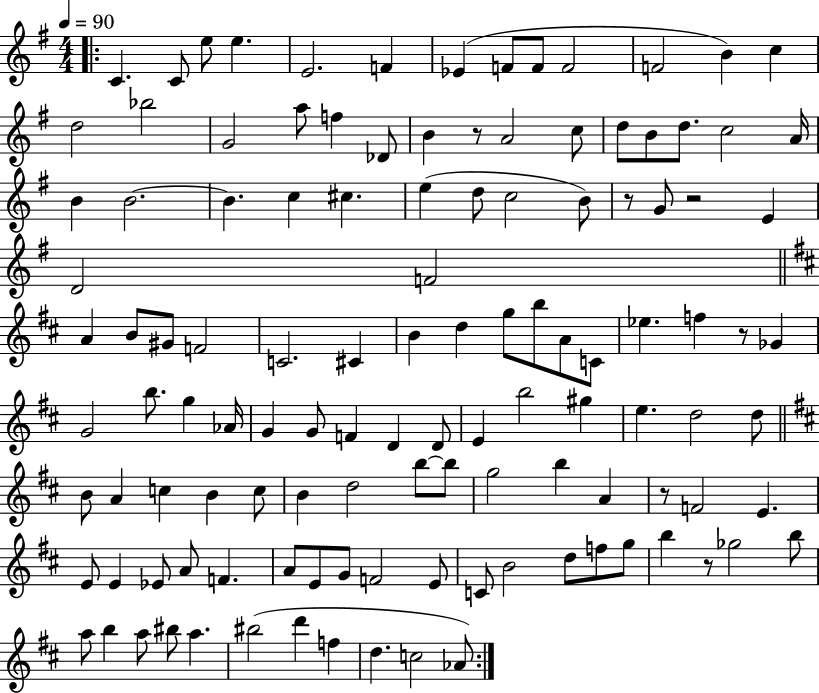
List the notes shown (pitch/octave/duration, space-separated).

C4/q. C4/e E5/e E5/q. E4/h. F4/q Eb4/q F4/e F4/e F4/h F4/h B4/q C5/q D5/h Bb5/h G4/h A5/e F5/q Db4/e B4/q R/e A4/h C5/e D5/e B4/e D5/e. C5/h A4/s B4/q B4/h. B4/q. C5/q C#5/q. E5/q D5/e C5/h B4/e R/e G4/e R/h E4/q D4/h F4/h A4/q B4/e G#4/e F4/h C4/h. C#4/q B4/q D5/q G5/e B5/e A4/e C4/e Eb5/q. F5/q R/e Gb4/q G4/h B5/e. G5/q Ab4/s G4/q G4/e F4/q D4/q D4/e E4/q B5/h G#5/q E5/q. D5/h D5/e B4/e A4/q C5/q B4/q C5/e B4/q D5/h B5/e B5/e G5/h B5/q A4/q R/e F4/h E4/q. E4/e E4/q Eb4/e A4/e F4/q. A4/e E4/e G4/e F4/h E4/e C4/e B4/h D5/e F5/e G5/e B5/q R/e Gb5/h B5/e A5/e B5/q A5/e B#5/e A5/q. B#5/h D6/q F5/q D5/q. C5/h Ab4/e